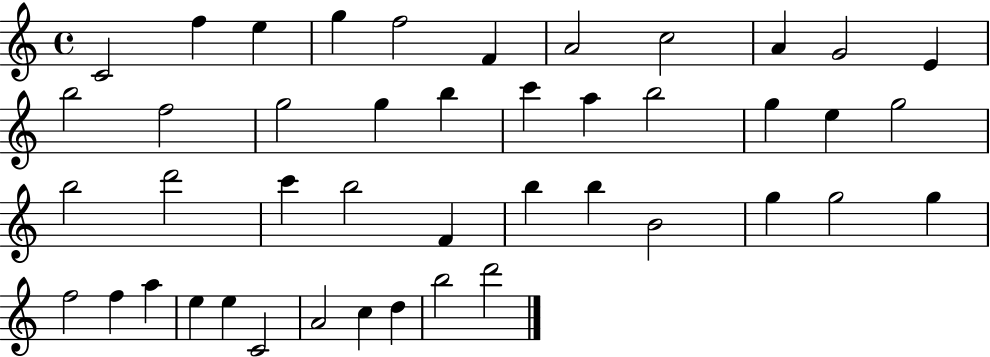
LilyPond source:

{
  \clef treble
  \time 4/4
  \defaultTimeSignature
  \key c \major
  c'2 f''4 e''4 | g''4 f''2 f'4 | a'2 c''2 | a'4 g'2 e'4 | \break b''2 f''2 | g''2 g''4 b''4 | c'''4 a''4 b''2 | g''4 e''4 g''2 | \break b''2 d'''2 | c'''4 b''2 f'4 | b''4 b''4 b'2 | g''4 g''2 g''4 | \break f''2 f''4 a''4 | e''4 e''4 c'2 | a'2 c''4 d''4 | b''2 d'''2 | \break \bar "|."
}